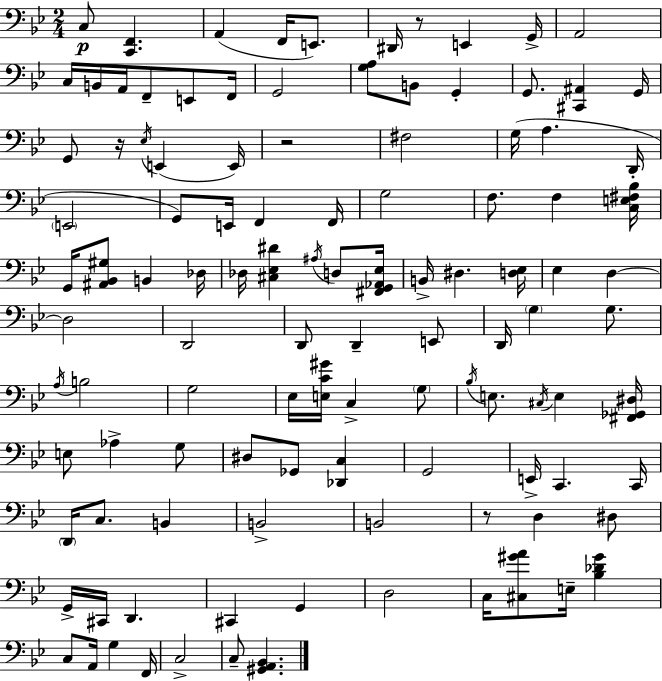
C3/e [C2,F2]/q. A2/q F2/s E2/e. D#2/s R/e E2/q G2/s A2/h C3/s B2/s A2/s F2/e E2/e F2/s G2/h [G3,A3]/e B2/e G2/q G2/e. [C#2,A#2]/q G2/s G2/e R/s {Eb3/s} E2/q E2/s R/h F#3/h G3/s A3/q. D2/s E2/h G2/e E2/s F2/q F2/s G3/h F3/e. F3/q [C3,E3,F#3,Bb3]/s G2/s [A#2,Bb2,G#3]/e B2/q Db3/s Db3/s [C#3,Eb3,D#4]/q {A#3/s} D3/e [F#2,G2,Ab2,Eb3]/s B2/s D#3/q. [D3,Eb3]/s Eb3/q D3/q D3/h D2/h D2/e D2/q E2/e D2/s G3/q G3/e. {A3/s} B3/h G3/h Eb3/s [E3,C4,G#4]/s C3/q G3/e {Bb3/s} E3/e. {C#3/s} E3/q [F#2,Gb2,D#3]/s E3/e Ab3/q G3/e D#3/e Gb2/e [Db2,C3]/q G2/h E2/s C2/q. C2/s D2/s C3/e. B2/q B2/h B2/h R/e D3/q D#3/e G2/s C#2/s D2/q. C#2/q G2/q D3/h C3/s [C#3,G#4,A4]/e E3/s [Bb3,Db4,G#4]/q C3/e A2/s G3/q F2/s C3/h C3/e [G#2,A2,Bb2]/q.